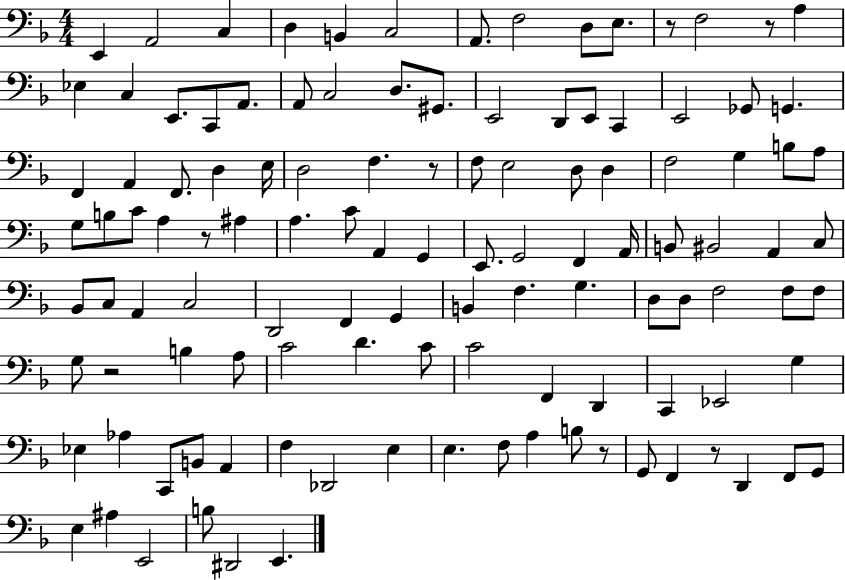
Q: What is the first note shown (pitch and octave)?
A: E2